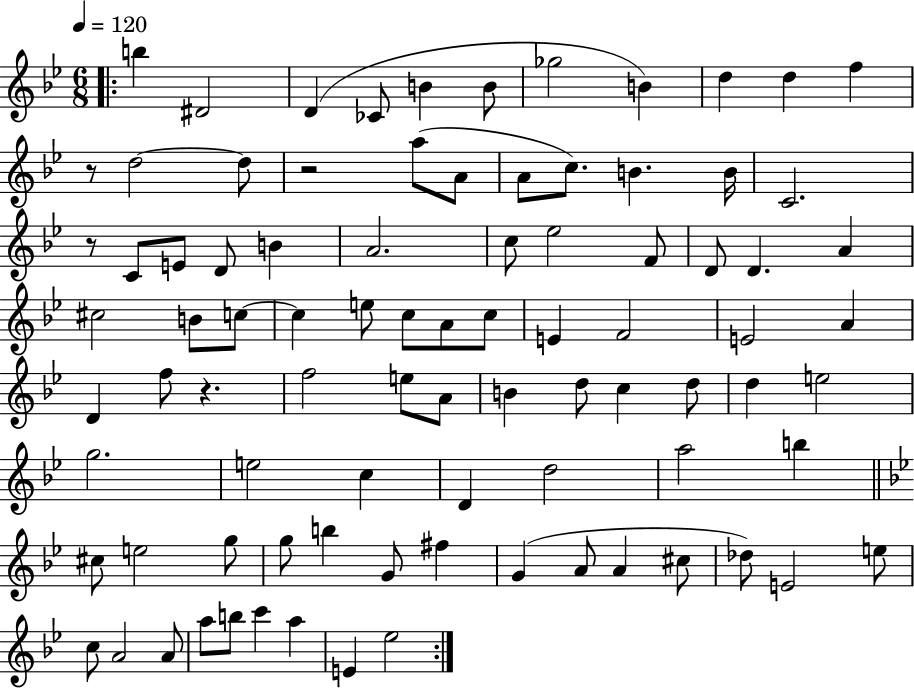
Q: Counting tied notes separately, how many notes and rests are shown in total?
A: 88